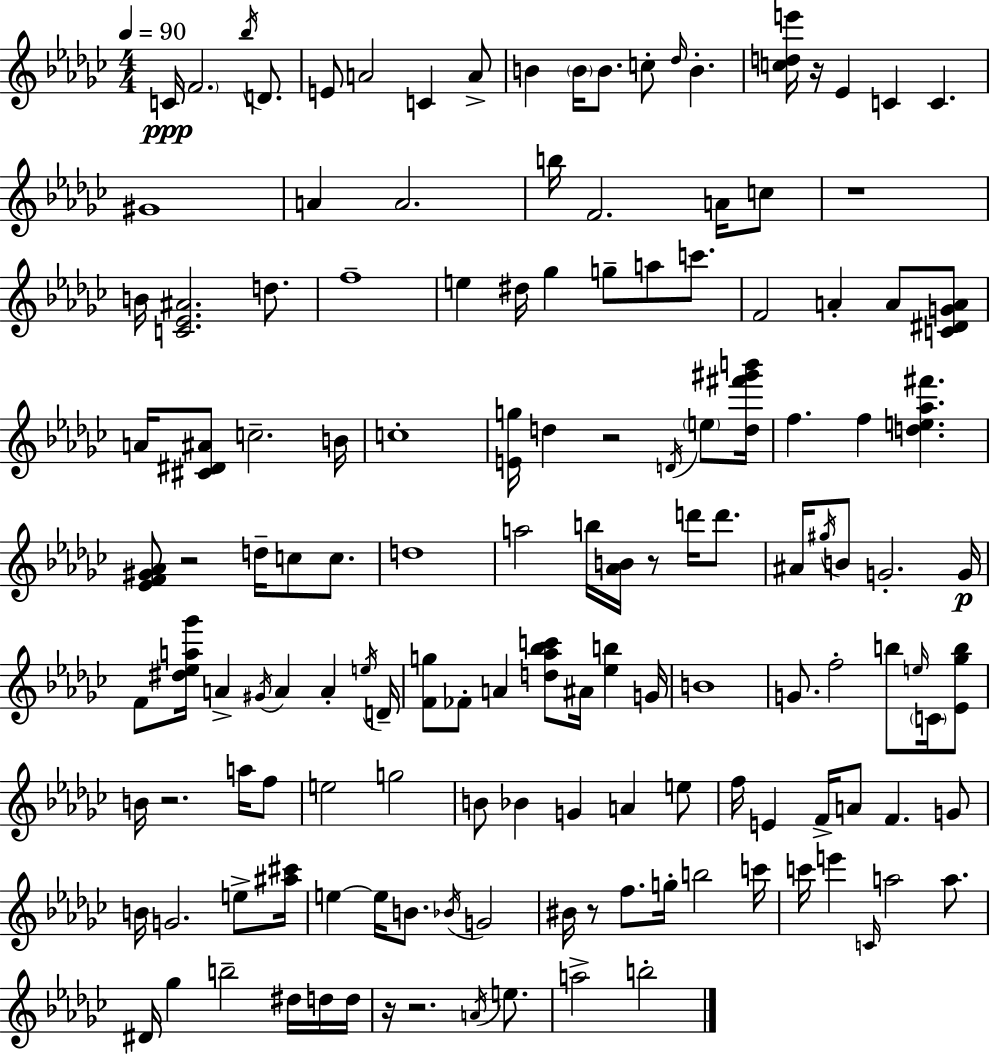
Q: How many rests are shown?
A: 9